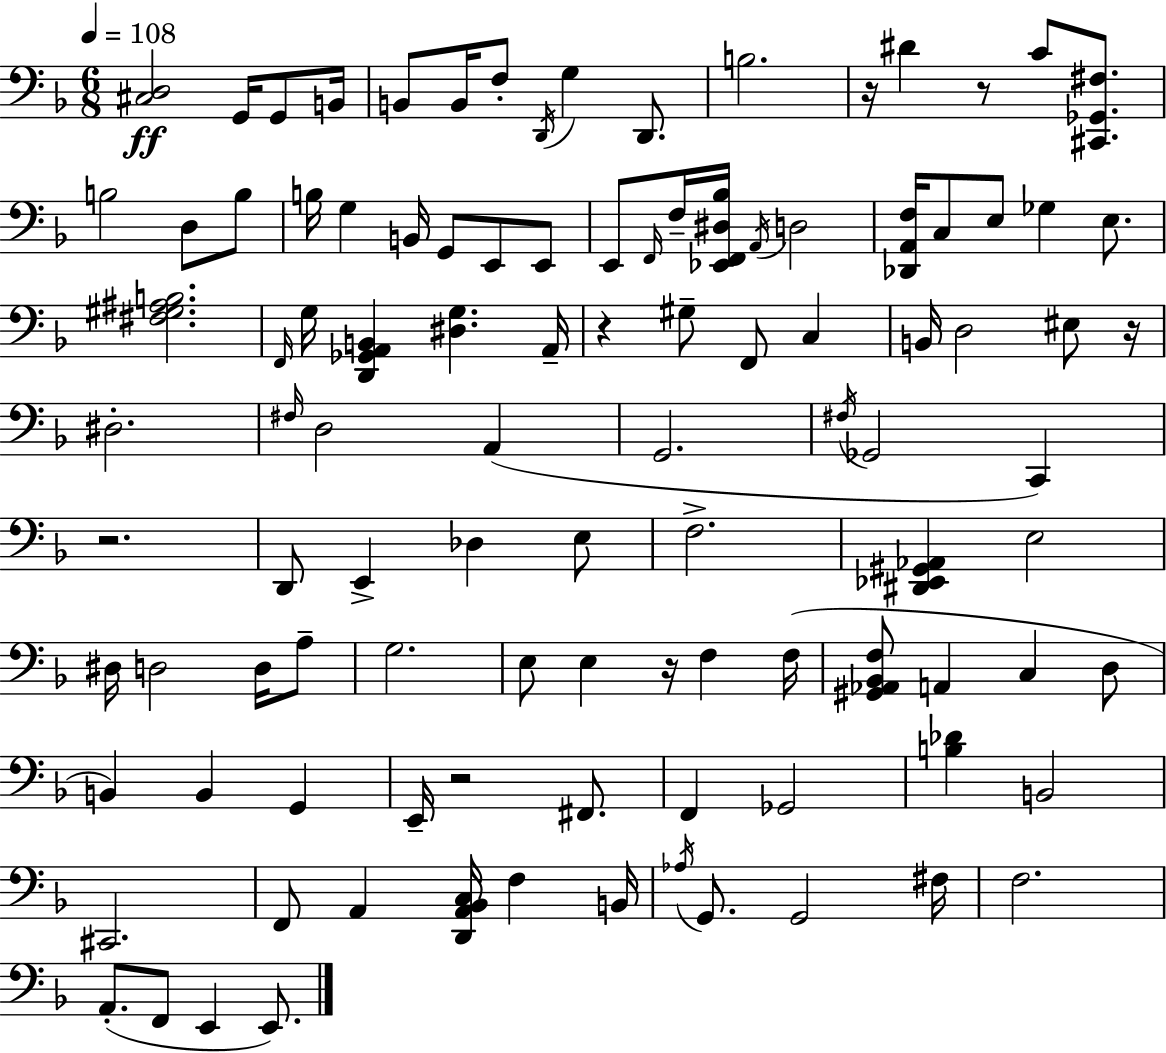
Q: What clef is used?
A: bass